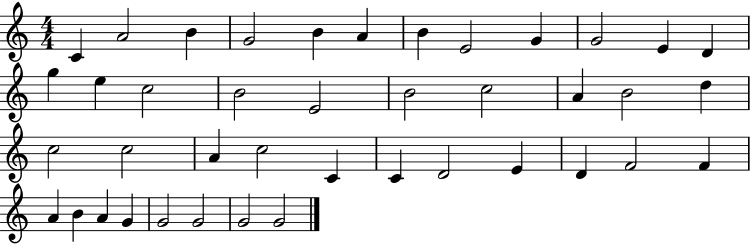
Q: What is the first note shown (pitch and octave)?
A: C4